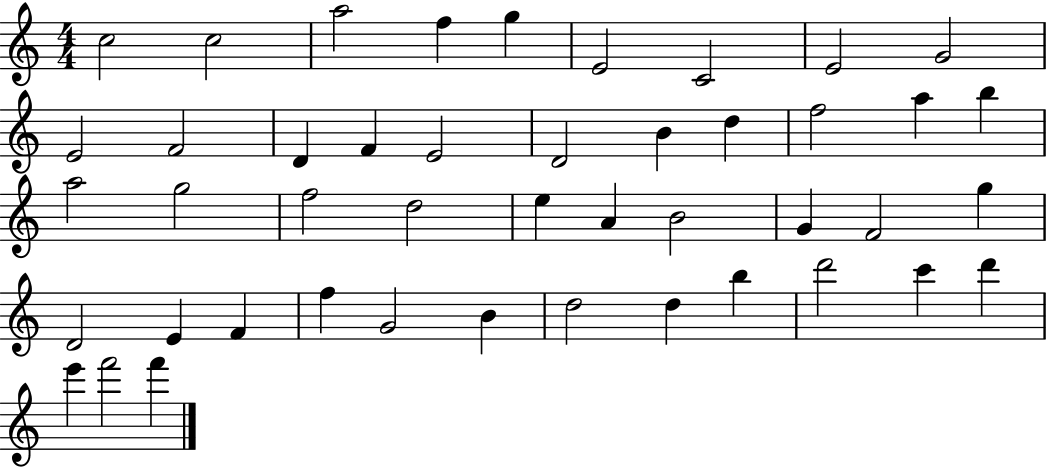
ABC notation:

X:1
T:
M:4/4
L:1/8
K:C
c4 c4 | a4 f2 g2 | E4 C4 | E4 G4 |
E4 F4 | D2 F2 E4 | D4 B2 d2 | f4 a2 b2 |
a4 g4 | f4 d4 | e2 A2 B4 | G2 F4 g2 |
D4 E2 F2 | f2 G4 B2 | d4 d2 b2 | d'4 c'2 d'2 |
e'2 f'4 f'2 |]